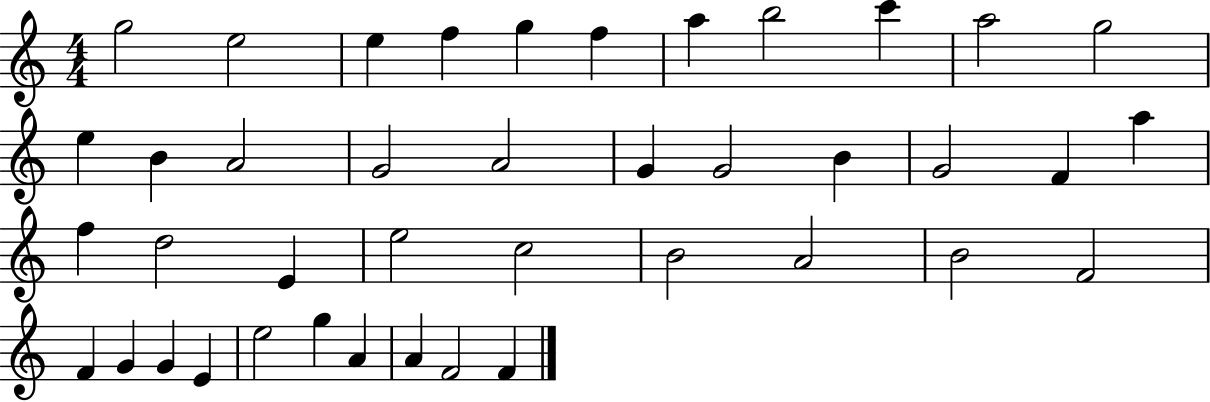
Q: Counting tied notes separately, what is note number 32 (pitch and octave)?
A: F4